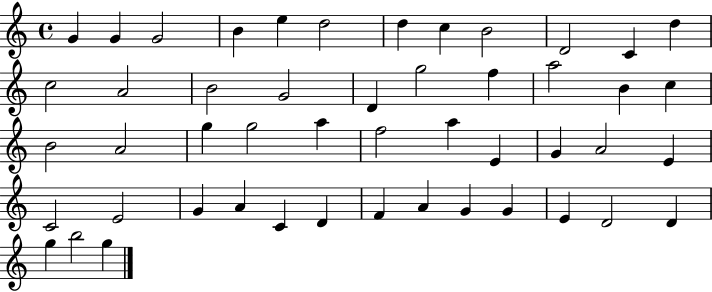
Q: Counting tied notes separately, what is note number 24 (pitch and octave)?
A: A4